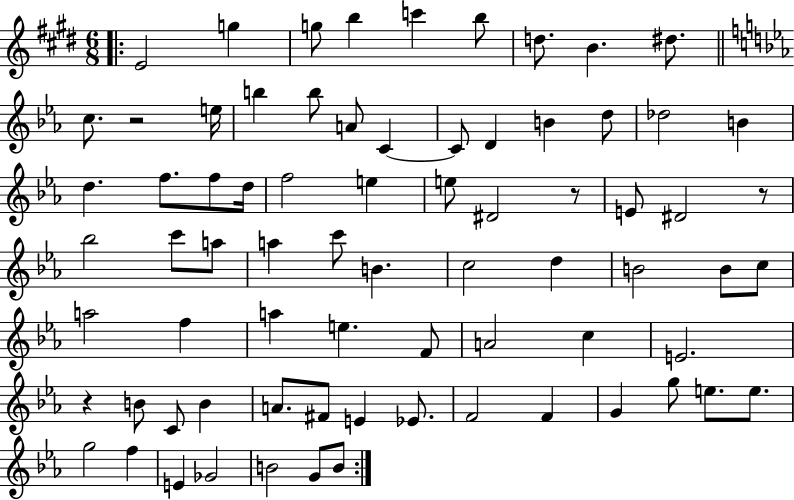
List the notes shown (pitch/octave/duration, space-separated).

E4/h G5/q G5/e B5/q C6/q B5/e D5/e. B4/q. D#5/e. C5/e. R/h E5/s B5/q B5/e A4/e C4/q C4/e D4/q B4/q D5/e Db5/h B4/q D5/q. F5/e. F5/e D5/s F5/h E5/q E5/e D#4/h R/e E4/e D#4/h R/e Bb5/h C6/e A5/e A5/q C6/e B4/q. C5/h D5/q B4/h B4/e C5/e A5/h F5/q A5/q E5/q. F4/e A4/h C5/q E4/h. R/q B4/e C4/e B4/q A4/e. F#4/e E4/q Eb4/e. F4/h F4/q G4/q G5/e E5/e. E5/e. G5/h F5/q E4/q Gb4/h B4/h G4/e B4/e